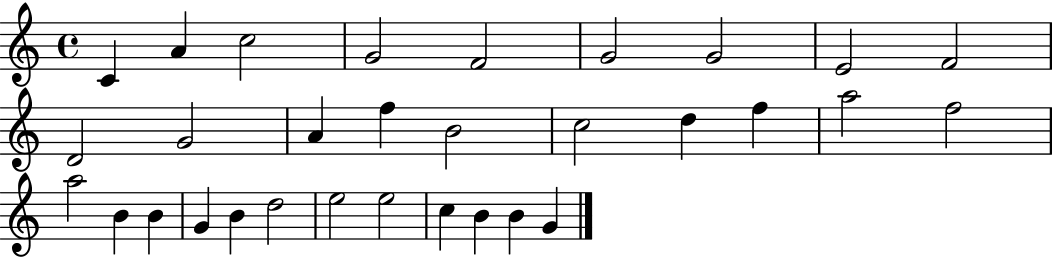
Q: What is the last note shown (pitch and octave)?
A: G4